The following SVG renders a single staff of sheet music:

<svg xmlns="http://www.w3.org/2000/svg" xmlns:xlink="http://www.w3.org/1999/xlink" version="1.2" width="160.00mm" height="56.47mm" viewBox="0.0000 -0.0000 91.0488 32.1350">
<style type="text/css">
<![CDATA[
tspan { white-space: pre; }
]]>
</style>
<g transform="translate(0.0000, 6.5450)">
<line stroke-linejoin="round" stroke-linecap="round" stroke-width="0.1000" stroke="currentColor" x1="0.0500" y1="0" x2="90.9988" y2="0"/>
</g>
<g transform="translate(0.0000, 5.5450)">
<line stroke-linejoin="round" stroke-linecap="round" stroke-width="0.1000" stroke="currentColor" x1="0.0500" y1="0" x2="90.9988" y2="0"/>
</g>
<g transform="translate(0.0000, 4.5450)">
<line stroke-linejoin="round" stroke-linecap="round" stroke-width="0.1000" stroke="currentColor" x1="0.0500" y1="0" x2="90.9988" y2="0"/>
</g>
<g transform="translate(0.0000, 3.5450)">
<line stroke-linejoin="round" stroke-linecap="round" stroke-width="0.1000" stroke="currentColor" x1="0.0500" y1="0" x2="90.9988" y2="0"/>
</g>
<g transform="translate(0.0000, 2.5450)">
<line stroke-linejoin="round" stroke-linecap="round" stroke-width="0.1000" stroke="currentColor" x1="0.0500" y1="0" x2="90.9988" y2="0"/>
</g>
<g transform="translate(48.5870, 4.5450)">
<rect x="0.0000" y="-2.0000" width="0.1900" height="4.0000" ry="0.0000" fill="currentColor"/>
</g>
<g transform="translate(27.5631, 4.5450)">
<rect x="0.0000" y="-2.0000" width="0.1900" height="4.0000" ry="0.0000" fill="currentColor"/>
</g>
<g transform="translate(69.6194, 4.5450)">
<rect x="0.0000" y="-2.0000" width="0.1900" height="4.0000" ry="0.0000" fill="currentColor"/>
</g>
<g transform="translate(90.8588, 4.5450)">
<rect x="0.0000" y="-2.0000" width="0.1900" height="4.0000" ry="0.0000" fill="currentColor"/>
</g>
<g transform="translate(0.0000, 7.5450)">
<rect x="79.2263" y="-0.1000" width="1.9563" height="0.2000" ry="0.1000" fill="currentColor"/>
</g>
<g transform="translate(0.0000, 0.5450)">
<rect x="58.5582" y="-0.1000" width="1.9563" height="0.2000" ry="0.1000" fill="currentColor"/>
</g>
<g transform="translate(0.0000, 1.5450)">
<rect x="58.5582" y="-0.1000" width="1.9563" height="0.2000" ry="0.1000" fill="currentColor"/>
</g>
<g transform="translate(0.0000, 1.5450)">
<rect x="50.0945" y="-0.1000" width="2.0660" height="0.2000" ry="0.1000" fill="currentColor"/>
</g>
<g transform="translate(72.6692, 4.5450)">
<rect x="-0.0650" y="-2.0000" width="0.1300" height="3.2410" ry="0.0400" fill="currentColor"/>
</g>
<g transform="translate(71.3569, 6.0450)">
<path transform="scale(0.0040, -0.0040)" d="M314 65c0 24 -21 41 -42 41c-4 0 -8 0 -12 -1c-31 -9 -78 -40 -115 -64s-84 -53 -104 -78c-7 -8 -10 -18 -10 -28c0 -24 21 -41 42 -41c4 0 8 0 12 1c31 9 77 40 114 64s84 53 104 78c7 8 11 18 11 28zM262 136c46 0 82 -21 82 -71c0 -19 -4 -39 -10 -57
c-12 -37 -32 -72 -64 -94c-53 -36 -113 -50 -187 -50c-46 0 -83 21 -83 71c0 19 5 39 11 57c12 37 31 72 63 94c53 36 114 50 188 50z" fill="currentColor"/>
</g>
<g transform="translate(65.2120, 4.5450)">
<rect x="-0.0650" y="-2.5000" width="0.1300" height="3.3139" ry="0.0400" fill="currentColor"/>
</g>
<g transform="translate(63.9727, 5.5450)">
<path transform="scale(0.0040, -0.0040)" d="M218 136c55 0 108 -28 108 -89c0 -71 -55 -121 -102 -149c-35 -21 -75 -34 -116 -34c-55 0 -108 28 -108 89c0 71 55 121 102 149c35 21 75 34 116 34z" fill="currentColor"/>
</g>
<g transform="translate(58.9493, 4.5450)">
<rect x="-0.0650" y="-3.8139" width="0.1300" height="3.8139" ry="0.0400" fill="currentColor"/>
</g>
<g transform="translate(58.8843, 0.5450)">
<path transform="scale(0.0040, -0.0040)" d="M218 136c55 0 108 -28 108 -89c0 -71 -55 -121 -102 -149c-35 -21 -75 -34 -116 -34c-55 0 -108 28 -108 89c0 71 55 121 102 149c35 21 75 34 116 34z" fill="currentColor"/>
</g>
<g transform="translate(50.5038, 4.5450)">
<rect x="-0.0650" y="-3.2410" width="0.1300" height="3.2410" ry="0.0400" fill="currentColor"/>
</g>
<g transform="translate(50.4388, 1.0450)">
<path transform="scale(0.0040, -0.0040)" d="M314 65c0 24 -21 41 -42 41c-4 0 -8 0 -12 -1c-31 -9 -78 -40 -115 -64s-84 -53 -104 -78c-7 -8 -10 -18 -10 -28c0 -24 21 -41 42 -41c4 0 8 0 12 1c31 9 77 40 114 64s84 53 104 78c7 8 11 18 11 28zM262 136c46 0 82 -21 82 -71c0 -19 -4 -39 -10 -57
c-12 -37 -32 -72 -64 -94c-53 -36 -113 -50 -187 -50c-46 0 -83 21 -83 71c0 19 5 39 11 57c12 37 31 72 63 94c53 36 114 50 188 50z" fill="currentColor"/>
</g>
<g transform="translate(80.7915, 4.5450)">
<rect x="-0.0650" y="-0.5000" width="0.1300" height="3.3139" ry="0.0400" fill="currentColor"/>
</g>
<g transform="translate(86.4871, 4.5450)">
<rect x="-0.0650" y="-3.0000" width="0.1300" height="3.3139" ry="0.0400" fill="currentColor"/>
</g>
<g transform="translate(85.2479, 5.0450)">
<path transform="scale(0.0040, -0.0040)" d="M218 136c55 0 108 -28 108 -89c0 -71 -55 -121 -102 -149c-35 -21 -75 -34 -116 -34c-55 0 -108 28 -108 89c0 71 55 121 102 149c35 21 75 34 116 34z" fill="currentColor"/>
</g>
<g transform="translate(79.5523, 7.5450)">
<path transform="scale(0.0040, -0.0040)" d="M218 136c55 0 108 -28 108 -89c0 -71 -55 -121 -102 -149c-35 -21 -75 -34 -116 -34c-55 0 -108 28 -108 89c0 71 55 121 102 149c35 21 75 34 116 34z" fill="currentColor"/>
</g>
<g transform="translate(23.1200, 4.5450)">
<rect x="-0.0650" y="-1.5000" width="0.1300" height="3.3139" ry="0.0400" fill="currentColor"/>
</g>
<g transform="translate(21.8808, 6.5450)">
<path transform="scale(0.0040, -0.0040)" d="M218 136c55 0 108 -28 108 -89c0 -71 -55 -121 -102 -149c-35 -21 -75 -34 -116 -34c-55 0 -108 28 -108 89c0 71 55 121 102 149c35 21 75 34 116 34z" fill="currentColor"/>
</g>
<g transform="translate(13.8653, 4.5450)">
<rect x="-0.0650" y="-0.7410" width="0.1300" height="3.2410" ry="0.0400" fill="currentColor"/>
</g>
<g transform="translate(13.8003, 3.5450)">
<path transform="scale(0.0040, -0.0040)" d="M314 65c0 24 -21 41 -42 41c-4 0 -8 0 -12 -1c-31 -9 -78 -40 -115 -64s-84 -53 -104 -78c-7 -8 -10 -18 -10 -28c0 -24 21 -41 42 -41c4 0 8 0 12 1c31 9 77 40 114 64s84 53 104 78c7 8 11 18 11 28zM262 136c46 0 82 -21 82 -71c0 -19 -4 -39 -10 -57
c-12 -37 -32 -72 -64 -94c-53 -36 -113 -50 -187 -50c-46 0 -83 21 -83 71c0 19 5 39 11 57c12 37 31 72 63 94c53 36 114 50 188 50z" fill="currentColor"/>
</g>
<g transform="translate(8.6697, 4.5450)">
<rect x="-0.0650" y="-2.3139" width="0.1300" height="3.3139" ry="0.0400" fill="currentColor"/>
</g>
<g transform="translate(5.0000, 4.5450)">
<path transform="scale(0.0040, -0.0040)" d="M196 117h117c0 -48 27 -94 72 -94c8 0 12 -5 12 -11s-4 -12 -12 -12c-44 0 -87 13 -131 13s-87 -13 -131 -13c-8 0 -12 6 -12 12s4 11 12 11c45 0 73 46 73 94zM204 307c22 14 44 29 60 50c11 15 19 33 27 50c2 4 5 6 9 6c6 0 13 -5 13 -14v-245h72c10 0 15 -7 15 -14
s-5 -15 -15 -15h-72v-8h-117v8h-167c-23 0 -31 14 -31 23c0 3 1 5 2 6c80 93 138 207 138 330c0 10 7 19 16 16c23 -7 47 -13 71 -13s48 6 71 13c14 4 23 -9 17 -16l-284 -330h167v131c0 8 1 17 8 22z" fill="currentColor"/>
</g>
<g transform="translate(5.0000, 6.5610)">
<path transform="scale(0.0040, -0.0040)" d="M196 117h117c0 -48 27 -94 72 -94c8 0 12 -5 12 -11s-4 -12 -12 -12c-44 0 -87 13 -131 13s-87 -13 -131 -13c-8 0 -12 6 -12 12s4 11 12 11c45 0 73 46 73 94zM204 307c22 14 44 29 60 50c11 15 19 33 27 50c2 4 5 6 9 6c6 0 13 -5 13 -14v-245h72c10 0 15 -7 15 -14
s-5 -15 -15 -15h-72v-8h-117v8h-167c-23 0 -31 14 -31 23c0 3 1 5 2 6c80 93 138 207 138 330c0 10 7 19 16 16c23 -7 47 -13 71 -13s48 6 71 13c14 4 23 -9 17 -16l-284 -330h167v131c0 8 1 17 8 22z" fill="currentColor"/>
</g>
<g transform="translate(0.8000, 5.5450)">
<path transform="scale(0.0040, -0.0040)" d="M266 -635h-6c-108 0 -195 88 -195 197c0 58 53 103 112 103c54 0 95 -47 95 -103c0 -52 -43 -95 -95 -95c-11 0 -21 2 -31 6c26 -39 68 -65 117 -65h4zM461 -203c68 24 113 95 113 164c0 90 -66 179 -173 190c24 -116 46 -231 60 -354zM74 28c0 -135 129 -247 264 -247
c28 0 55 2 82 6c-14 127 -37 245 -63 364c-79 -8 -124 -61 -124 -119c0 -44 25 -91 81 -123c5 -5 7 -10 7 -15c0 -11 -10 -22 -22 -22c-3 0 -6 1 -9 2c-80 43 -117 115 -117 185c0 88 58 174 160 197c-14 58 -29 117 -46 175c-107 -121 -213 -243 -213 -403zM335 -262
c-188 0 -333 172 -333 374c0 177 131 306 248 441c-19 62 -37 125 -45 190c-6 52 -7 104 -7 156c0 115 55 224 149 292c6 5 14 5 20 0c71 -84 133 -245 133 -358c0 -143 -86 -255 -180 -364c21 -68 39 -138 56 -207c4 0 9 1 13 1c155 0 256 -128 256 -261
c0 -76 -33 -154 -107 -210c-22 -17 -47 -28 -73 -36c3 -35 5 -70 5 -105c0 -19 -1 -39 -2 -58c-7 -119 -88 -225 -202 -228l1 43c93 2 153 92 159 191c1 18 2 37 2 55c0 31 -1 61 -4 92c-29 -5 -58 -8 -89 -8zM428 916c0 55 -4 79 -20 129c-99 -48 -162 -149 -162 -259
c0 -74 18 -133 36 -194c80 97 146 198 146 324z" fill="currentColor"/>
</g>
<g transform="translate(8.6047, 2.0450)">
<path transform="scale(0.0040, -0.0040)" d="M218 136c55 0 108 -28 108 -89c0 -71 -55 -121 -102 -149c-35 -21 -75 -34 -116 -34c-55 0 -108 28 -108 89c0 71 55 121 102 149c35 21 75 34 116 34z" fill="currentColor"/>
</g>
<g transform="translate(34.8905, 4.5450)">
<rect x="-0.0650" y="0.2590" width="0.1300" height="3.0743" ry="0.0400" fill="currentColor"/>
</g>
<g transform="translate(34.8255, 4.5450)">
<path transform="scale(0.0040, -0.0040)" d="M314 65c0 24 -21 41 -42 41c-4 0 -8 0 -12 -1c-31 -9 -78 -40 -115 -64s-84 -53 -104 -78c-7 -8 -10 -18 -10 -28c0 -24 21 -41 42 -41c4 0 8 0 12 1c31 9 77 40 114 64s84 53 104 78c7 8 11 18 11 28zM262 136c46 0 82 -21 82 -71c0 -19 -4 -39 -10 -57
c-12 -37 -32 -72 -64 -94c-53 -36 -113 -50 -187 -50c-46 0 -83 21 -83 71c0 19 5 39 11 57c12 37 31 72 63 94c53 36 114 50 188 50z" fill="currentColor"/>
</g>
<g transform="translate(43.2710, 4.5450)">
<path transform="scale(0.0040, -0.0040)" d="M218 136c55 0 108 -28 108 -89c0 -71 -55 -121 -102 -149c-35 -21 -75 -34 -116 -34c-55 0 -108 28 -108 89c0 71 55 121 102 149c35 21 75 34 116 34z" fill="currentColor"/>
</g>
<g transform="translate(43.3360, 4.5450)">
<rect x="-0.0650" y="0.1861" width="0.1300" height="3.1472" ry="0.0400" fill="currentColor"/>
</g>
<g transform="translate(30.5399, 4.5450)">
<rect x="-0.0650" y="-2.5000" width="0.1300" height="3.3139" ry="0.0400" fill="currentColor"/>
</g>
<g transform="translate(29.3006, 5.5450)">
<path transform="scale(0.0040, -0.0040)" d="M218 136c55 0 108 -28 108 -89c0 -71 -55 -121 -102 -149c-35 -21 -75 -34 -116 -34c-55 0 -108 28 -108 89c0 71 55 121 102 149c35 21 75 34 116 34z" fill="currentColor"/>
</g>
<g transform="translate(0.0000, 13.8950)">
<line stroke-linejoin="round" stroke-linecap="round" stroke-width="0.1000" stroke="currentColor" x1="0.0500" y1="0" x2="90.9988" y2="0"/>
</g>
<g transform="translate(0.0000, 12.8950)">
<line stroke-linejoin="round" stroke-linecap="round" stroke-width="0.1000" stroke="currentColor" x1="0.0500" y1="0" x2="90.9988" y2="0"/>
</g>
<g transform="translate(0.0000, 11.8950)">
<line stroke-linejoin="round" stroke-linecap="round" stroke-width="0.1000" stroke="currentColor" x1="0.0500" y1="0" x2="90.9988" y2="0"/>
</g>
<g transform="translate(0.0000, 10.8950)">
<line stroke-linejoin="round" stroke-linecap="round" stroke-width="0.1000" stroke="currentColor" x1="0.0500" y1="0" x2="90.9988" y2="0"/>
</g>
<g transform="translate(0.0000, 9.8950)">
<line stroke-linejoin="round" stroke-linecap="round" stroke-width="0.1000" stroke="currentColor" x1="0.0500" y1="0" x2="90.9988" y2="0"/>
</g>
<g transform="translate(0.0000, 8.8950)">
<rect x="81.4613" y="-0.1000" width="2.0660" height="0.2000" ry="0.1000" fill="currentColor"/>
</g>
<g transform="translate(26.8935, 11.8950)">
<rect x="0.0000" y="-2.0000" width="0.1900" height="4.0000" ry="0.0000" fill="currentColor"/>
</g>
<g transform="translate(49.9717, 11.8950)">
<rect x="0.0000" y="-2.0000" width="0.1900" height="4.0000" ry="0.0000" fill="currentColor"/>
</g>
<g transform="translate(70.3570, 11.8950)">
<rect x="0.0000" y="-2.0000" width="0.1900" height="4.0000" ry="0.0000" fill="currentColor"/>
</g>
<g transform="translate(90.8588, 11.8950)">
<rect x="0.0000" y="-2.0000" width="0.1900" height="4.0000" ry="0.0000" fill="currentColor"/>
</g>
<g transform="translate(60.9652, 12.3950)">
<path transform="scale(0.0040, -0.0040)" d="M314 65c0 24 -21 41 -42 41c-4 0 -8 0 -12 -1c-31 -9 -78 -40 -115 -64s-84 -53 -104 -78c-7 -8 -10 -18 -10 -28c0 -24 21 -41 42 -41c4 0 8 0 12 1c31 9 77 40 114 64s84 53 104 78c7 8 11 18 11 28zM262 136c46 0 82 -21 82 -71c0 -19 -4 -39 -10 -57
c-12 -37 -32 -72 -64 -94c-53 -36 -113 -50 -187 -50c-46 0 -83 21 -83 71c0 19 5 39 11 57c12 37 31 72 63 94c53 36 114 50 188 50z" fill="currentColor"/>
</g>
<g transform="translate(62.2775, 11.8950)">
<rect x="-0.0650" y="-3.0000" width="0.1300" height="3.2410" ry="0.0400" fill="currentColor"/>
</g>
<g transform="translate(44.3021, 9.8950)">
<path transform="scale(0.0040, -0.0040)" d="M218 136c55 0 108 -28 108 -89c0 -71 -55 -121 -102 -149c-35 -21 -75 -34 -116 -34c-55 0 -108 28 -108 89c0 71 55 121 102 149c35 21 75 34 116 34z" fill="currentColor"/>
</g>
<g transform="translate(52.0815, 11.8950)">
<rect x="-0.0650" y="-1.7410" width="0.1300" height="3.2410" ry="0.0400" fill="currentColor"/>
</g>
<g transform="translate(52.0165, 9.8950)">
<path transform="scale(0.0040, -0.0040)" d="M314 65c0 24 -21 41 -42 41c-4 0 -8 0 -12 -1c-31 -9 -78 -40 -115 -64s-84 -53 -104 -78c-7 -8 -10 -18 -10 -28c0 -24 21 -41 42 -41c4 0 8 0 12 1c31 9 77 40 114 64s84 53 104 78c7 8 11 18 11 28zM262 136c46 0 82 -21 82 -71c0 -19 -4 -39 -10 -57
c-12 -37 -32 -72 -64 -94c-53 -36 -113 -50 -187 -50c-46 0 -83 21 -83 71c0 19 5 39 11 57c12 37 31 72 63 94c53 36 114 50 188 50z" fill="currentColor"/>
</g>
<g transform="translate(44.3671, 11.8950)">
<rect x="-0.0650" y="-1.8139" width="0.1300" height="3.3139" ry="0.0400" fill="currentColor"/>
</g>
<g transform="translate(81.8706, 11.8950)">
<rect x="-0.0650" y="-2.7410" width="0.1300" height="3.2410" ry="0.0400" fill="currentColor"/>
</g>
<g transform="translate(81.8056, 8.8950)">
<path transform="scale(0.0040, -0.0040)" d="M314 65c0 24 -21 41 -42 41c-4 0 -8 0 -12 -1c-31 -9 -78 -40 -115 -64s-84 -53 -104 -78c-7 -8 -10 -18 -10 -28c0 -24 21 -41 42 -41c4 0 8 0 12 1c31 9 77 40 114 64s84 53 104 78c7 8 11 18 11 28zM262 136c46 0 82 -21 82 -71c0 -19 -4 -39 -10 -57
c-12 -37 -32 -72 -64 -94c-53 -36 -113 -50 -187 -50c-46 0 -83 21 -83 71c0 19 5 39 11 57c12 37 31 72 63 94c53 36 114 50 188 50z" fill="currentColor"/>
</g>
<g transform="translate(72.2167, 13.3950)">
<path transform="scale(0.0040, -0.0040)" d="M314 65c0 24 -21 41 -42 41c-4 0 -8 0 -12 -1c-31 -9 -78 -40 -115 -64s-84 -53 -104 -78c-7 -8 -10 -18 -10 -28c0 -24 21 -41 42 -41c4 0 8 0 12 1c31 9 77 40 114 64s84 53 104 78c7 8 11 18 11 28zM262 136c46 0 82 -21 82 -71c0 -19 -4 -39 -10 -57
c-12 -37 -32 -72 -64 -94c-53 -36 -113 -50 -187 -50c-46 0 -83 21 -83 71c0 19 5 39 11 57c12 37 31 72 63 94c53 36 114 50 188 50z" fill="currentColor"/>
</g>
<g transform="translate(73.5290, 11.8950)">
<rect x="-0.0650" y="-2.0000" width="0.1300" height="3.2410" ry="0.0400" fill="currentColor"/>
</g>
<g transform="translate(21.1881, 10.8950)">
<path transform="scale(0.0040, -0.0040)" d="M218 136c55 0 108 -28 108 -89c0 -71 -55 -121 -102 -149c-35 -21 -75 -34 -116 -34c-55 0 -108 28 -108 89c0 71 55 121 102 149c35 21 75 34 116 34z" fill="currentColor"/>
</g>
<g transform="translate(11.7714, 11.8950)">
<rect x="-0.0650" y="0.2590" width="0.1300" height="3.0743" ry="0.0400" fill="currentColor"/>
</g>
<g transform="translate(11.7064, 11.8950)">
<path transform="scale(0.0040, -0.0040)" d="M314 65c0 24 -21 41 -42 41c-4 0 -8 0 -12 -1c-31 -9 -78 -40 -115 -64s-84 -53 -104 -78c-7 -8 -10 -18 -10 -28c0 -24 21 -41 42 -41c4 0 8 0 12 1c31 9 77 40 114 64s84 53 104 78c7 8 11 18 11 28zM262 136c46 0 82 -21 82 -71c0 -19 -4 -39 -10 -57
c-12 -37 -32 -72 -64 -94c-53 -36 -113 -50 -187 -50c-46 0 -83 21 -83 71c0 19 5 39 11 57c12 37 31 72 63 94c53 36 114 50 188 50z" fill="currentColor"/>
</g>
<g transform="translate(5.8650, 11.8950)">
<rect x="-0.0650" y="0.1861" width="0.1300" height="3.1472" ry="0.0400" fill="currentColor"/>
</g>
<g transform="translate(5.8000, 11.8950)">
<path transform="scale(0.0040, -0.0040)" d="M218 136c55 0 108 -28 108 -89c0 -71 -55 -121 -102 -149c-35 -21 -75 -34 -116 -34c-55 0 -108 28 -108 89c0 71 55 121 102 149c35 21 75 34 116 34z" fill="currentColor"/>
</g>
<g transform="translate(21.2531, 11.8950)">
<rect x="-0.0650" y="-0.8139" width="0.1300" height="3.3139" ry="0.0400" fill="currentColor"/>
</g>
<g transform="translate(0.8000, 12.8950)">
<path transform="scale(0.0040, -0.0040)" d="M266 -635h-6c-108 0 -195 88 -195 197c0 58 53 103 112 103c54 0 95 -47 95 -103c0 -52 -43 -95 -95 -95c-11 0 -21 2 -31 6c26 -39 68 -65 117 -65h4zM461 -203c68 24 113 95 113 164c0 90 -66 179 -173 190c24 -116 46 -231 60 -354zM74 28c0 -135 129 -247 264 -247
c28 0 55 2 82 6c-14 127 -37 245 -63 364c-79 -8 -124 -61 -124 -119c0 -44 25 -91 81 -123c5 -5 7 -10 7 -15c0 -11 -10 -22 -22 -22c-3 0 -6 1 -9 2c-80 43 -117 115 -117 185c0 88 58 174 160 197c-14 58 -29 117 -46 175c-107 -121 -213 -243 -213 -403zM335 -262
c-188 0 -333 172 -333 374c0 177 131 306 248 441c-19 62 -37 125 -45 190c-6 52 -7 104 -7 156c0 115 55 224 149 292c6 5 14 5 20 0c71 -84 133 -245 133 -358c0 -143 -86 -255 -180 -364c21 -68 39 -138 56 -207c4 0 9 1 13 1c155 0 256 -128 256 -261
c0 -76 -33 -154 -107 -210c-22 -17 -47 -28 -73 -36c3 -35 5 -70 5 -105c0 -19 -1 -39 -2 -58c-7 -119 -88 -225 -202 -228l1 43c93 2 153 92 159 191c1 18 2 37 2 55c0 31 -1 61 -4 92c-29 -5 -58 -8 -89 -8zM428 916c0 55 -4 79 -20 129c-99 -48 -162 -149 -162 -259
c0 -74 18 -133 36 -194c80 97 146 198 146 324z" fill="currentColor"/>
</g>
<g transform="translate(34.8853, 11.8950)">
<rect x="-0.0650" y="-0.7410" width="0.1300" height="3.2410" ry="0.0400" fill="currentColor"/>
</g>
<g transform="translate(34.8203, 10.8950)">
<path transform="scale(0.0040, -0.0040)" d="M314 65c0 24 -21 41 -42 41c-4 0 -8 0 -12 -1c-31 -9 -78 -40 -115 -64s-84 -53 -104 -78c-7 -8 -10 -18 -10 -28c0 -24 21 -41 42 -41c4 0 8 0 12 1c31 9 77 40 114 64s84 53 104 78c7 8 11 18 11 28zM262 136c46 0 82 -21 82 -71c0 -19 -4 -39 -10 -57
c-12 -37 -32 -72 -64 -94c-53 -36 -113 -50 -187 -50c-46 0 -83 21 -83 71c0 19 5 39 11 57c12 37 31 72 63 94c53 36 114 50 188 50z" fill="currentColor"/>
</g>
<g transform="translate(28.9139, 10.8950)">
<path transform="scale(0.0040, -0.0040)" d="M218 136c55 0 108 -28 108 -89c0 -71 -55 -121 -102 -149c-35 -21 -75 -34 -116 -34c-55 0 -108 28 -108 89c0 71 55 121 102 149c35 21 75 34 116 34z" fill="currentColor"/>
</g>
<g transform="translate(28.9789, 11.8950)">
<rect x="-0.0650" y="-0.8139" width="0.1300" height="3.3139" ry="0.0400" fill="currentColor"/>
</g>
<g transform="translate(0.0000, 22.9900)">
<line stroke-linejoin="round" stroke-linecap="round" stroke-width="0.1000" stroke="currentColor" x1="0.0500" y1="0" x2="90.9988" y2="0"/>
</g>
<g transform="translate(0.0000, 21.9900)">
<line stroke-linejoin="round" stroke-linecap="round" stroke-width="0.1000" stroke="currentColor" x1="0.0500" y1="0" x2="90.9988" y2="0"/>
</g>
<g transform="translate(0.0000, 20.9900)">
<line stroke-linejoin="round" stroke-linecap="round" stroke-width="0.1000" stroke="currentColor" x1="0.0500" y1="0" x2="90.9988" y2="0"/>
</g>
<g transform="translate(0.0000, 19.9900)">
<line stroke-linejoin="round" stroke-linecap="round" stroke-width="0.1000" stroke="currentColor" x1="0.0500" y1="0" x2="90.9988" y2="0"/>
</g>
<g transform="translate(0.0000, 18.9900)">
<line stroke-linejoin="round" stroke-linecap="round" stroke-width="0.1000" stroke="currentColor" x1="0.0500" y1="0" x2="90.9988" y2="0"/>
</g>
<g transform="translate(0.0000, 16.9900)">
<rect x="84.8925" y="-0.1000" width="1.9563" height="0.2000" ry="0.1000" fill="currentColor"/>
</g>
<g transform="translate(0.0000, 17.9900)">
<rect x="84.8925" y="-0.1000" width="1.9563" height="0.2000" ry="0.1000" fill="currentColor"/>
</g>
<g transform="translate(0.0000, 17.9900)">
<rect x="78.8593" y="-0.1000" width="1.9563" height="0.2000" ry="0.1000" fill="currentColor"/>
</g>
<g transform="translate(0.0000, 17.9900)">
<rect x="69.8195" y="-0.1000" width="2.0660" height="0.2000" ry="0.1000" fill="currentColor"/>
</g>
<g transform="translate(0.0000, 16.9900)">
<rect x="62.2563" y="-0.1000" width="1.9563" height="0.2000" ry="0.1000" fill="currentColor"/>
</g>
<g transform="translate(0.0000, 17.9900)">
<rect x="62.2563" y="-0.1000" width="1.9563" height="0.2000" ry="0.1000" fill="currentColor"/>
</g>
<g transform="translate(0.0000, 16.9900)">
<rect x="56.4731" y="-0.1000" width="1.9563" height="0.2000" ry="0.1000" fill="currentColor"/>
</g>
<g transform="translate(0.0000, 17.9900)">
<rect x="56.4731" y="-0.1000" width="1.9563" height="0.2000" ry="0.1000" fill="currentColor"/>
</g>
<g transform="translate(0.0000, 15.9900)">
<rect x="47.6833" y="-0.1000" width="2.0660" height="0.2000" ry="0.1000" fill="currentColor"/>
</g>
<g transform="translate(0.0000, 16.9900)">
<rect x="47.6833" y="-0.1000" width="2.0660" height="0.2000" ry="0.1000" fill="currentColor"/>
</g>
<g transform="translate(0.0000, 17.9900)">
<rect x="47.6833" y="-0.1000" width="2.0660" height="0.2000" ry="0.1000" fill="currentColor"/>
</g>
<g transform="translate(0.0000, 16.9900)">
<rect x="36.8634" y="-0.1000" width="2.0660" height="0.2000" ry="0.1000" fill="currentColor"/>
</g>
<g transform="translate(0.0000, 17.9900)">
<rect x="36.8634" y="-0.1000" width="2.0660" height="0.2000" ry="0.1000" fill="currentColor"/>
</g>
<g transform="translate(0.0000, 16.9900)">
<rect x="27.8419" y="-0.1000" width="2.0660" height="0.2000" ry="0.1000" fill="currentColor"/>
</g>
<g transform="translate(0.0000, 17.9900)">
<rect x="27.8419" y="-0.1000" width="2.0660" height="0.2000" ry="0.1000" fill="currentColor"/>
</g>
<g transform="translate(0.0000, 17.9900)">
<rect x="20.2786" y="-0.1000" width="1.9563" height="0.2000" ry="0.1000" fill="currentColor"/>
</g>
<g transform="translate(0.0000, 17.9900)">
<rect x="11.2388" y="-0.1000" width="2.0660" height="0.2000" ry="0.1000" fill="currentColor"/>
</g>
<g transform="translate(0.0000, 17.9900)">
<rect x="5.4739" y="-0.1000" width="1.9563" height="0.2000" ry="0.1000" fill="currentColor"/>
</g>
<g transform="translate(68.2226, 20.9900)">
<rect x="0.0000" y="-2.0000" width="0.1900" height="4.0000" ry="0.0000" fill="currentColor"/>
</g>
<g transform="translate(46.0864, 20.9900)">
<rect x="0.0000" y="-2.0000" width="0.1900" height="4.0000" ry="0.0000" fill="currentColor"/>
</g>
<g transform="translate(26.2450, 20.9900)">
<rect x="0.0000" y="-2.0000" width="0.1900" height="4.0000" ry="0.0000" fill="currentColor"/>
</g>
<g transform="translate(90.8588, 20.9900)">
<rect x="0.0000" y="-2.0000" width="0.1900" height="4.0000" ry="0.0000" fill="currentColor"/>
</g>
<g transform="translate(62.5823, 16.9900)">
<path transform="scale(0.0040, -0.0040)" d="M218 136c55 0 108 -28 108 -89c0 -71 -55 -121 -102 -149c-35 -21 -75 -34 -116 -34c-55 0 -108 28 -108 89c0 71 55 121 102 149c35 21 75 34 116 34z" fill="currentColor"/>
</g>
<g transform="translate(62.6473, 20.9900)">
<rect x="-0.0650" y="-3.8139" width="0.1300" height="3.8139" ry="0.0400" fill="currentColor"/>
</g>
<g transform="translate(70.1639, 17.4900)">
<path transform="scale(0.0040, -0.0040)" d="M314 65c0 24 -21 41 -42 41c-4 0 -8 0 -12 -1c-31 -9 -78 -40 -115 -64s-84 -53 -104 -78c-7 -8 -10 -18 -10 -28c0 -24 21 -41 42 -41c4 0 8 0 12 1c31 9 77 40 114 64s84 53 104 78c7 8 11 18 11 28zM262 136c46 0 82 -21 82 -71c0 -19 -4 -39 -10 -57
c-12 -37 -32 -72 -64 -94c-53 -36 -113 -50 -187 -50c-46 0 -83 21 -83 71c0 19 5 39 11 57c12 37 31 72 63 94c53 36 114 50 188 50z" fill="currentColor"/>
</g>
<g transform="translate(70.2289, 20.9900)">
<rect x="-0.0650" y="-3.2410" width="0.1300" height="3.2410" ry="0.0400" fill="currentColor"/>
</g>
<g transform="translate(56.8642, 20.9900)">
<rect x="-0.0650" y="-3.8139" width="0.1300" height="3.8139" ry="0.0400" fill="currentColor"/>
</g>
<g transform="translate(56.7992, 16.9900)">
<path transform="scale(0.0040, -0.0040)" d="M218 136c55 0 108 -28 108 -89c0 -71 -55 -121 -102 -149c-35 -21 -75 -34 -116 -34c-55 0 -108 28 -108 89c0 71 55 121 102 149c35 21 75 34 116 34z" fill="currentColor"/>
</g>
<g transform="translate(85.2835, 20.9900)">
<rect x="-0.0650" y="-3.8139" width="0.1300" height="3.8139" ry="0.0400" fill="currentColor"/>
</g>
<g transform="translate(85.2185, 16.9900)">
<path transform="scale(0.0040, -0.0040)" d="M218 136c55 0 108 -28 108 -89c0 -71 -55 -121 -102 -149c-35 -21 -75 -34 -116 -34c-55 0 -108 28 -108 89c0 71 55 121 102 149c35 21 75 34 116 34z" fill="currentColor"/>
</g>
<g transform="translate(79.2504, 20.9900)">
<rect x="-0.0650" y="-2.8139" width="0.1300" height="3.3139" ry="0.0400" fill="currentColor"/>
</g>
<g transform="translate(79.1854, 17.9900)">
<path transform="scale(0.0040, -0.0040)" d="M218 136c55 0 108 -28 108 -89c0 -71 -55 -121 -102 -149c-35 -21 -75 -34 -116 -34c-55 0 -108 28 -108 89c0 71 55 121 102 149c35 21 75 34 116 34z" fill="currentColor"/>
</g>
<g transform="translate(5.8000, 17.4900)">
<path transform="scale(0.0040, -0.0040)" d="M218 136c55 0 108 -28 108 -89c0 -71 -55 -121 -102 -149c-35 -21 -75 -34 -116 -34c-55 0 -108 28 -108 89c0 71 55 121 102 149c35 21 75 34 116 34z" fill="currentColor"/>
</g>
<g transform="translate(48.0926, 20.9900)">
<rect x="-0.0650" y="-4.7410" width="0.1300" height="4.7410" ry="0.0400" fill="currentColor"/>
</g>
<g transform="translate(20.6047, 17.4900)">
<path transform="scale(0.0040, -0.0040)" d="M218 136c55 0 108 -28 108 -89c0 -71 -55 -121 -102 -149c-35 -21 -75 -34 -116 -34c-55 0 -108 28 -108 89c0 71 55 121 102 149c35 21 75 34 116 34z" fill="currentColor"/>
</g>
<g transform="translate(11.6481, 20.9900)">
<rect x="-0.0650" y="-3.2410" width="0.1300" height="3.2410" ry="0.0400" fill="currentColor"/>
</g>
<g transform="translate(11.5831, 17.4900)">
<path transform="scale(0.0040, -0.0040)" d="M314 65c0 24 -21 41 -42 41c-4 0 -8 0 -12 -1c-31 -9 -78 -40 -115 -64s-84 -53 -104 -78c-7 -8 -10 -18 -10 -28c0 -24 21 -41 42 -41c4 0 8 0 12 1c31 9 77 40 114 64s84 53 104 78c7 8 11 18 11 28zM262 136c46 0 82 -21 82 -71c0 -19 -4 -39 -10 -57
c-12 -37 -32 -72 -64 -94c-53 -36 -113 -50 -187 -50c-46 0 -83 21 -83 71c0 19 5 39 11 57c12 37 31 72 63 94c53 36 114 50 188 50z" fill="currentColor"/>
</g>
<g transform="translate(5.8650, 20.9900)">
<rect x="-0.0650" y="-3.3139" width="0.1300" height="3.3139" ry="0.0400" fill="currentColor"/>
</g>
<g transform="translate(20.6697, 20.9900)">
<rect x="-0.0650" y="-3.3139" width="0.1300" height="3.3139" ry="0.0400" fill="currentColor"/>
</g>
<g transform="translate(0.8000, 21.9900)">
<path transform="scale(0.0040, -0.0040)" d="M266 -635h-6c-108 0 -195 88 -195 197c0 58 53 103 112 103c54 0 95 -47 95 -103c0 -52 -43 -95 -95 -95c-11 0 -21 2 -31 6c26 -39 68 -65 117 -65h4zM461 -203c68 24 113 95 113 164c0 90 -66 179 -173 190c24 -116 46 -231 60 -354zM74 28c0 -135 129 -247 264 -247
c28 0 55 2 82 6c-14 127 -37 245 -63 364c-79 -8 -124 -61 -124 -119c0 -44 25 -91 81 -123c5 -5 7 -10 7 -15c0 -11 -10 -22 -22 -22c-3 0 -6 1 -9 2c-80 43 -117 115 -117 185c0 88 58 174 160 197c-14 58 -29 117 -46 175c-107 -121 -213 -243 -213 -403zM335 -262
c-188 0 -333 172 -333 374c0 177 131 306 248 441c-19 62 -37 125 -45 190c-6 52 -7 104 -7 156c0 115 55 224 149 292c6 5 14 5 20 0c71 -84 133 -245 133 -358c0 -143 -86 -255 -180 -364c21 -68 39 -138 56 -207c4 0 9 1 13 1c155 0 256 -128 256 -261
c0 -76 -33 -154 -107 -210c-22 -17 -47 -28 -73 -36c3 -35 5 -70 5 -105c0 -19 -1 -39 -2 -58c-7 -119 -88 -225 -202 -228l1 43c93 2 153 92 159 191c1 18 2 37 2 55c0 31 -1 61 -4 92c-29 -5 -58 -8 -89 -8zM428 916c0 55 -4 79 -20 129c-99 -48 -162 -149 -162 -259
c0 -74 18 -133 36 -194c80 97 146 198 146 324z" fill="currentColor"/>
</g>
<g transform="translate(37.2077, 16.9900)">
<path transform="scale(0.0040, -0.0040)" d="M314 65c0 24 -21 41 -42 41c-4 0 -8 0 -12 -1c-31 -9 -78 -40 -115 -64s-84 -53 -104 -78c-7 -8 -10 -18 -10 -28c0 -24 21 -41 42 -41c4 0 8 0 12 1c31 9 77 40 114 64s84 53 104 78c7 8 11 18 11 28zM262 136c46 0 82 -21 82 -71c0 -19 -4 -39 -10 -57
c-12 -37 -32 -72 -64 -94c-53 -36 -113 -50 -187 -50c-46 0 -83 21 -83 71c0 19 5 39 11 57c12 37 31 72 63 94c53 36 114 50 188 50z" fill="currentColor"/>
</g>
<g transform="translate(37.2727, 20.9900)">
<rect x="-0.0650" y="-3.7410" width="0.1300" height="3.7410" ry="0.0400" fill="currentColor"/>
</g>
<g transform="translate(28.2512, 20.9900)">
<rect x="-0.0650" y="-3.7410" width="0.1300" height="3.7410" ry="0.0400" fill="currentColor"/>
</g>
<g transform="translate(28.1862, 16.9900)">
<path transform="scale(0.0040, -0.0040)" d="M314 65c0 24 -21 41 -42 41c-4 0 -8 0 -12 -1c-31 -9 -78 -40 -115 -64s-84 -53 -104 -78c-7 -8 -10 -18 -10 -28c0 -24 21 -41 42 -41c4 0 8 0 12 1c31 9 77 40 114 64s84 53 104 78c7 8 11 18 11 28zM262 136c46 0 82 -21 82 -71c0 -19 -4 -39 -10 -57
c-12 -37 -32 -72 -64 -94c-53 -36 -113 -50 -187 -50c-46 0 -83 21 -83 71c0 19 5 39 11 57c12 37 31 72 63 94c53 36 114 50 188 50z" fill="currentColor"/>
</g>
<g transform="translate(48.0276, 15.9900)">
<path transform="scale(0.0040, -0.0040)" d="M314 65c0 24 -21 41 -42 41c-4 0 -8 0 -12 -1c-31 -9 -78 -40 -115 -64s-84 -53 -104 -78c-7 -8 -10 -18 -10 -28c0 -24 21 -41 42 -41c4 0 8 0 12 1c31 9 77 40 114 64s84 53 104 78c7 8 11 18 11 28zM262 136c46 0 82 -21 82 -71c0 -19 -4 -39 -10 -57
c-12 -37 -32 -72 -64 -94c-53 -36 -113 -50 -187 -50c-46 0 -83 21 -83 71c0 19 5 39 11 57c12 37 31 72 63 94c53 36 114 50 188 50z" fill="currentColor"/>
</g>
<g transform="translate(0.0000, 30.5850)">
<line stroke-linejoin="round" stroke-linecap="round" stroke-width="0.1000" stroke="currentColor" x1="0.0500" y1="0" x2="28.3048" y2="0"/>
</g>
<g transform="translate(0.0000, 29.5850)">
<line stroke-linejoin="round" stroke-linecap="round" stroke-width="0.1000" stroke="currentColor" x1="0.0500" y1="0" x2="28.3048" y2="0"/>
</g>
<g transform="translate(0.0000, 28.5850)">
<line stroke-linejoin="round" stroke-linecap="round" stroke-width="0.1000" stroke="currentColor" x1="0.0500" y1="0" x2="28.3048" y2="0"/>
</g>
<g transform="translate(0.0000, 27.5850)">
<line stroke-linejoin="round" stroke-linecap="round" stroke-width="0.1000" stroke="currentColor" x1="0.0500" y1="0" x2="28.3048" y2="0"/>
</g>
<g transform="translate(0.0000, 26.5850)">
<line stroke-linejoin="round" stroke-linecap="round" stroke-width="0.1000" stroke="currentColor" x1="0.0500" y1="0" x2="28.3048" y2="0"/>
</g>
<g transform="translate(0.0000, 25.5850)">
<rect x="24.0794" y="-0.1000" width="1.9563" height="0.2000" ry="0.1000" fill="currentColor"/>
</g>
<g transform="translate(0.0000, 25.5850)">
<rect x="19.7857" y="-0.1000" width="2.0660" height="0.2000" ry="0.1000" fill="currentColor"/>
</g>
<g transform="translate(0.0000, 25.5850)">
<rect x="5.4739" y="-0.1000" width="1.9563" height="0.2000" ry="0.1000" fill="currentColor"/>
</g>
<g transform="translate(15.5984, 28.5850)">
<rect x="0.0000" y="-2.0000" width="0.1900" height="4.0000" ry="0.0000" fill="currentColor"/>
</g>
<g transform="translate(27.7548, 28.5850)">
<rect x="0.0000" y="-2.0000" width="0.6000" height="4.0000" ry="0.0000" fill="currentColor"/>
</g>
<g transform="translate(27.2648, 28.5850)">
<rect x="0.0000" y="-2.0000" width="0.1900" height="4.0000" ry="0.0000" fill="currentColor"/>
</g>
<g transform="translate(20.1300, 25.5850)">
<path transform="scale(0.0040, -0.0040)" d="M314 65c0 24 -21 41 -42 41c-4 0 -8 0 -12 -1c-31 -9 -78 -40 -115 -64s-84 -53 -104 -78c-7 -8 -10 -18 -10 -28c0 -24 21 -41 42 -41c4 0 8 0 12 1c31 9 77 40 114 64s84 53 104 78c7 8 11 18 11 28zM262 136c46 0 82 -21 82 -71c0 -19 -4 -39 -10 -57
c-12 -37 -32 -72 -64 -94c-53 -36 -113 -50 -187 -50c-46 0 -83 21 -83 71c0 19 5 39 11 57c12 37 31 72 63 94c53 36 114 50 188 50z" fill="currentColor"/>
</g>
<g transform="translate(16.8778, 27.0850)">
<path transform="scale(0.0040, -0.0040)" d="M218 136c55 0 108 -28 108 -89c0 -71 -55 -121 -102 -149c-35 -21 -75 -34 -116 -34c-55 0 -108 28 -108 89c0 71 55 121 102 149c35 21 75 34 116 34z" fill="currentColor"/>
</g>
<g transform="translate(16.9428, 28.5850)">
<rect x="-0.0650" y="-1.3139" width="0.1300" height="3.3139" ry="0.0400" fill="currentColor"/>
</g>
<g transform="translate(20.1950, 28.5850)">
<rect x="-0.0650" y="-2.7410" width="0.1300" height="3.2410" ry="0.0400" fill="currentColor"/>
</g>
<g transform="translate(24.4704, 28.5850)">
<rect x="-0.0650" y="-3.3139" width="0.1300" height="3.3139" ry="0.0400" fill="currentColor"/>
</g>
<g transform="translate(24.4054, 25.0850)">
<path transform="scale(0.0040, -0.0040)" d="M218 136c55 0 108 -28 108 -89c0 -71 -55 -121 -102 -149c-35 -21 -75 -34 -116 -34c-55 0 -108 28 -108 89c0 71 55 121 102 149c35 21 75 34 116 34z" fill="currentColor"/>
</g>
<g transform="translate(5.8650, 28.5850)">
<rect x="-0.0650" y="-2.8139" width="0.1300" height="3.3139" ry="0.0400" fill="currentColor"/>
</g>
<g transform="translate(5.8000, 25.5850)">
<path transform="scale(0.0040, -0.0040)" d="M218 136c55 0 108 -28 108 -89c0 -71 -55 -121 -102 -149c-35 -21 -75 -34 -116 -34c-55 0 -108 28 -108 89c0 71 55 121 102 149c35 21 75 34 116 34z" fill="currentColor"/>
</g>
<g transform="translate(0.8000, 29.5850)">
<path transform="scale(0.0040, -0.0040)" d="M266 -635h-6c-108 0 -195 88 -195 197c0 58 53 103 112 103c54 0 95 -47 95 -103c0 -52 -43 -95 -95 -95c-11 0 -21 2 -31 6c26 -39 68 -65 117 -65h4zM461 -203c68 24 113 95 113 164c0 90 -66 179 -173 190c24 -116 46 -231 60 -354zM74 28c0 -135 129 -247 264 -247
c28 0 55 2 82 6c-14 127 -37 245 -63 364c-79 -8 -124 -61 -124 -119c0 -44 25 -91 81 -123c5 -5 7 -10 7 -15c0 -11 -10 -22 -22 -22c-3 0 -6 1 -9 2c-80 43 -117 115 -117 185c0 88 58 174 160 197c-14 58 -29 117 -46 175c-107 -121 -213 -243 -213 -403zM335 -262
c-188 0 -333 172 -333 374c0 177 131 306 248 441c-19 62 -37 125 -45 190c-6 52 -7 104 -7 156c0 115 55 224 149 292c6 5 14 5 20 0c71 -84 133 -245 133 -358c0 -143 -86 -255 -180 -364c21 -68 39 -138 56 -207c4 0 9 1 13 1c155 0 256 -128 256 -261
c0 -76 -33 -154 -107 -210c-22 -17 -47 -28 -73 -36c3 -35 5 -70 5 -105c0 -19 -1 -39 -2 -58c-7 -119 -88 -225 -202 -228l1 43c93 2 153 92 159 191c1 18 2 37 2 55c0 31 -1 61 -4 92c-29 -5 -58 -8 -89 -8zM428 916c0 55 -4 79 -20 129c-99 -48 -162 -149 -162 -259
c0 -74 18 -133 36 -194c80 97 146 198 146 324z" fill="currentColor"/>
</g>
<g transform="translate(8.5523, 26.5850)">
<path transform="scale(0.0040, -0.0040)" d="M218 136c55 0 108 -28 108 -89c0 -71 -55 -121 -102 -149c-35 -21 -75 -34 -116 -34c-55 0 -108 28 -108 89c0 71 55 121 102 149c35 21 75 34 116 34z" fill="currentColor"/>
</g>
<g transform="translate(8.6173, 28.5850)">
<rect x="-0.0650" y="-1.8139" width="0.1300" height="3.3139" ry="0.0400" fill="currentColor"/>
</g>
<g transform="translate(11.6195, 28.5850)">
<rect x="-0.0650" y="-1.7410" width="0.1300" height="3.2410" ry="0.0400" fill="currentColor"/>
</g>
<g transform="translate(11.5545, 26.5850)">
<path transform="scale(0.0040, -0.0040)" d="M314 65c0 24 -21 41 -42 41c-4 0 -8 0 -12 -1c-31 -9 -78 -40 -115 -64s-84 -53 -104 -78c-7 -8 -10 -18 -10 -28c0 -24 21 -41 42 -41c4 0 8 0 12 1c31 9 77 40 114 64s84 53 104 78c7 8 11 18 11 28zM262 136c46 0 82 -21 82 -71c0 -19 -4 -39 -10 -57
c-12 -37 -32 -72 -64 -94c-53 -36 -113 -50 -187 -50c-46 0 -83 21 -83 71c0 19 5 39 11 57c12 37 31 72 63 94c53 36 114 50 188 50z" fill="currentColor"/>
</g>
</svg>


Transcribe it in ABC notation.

X:1
T:
M:4/4
L:1/8
K:C
g2 d4 E2 | G2 B4 B2 | b4 c'2 G2 | F4 C2 A2 |
B2 B4 d2 | d2 d4 f2 | f4 A4 | F4 a4 |
b2 b4 b2 | c'4 c'4 | e'4 c'2 c'2 | b4 a2 c'2 |
a2 f2 f4 | e2 a4 b2 |]